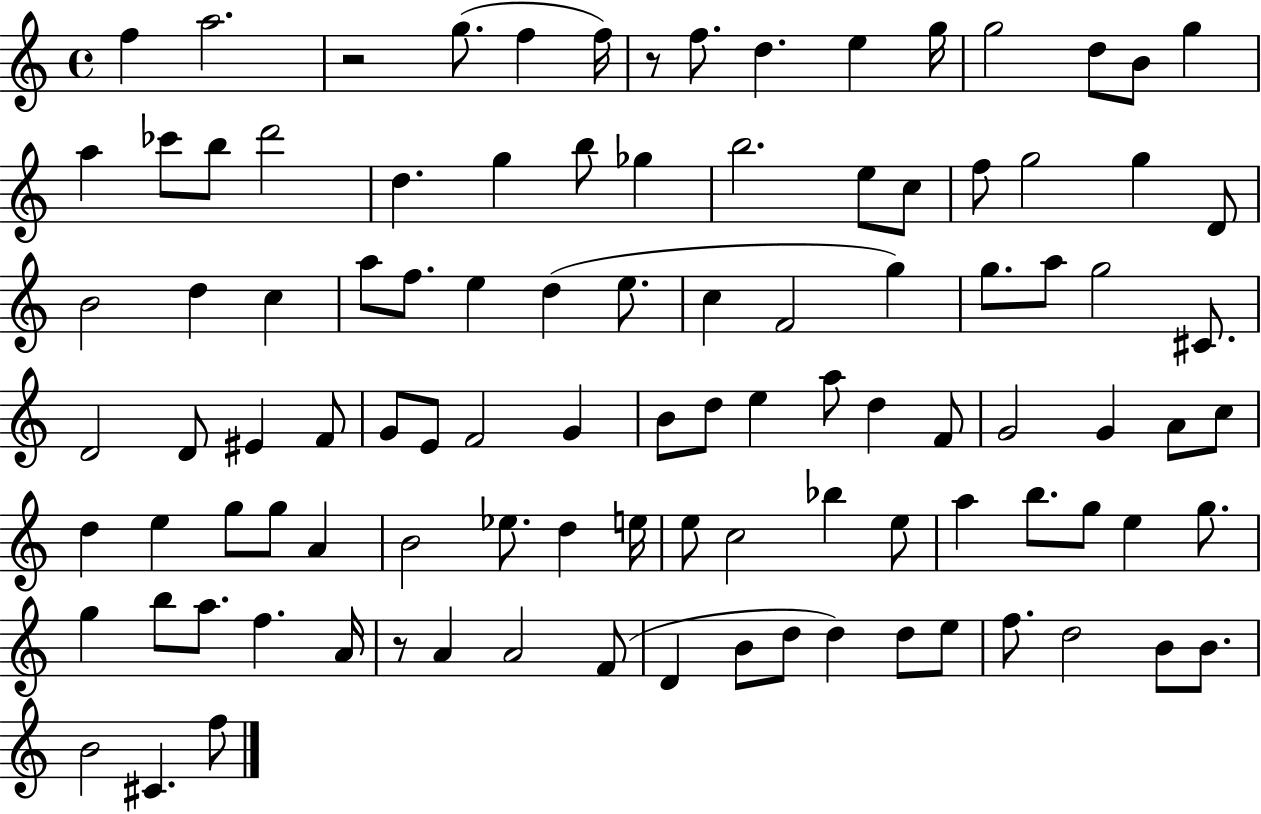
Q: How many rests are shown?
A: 3